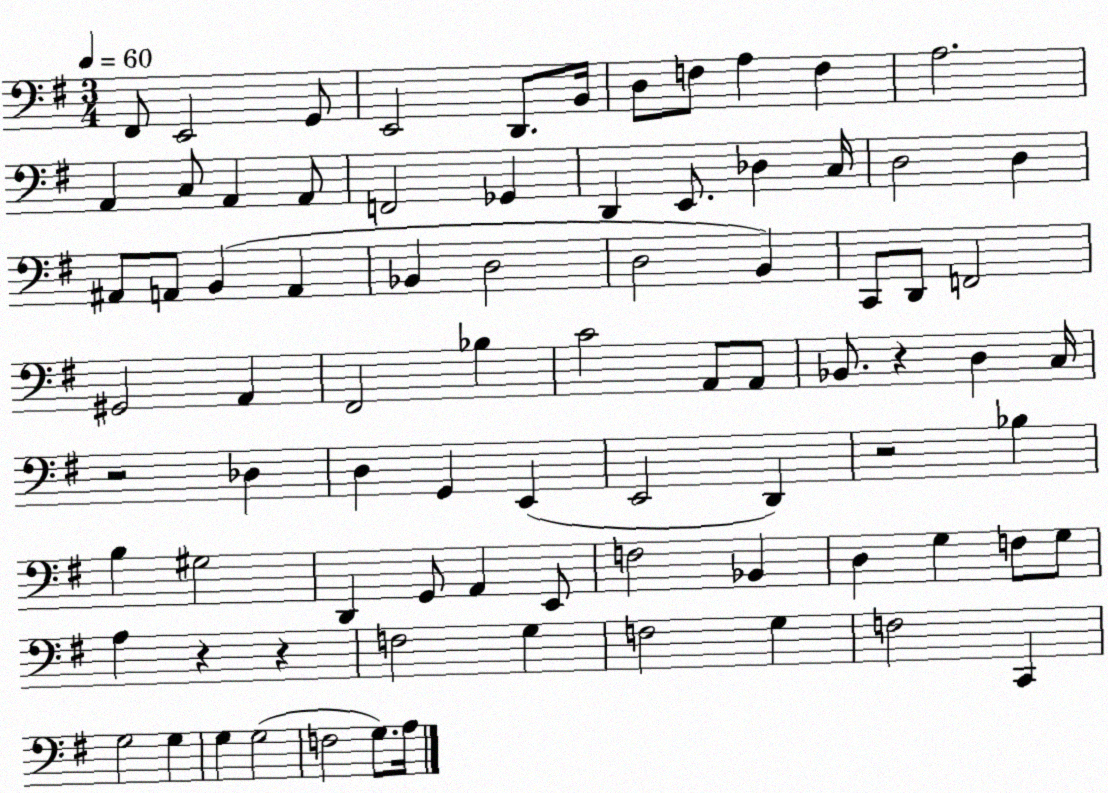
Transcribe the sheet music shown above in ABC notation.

X:1
T:
M:3/4
L:1/8
Q:1/4=60
K:G clef=bass
F,, E,,4 G,, | E,,4 D,,3/2 B,,/2 | D, =F, A,2 =F,2 | A,6 |
A,,2 C, A,,2 A,, | =F,,4 _G,,2 | D,,2 E,,3/2 _D,2 C,/2 | D,4 D,2 |
^A,, =A,, (B,,2 =A,,2 | _B,,2 D,4 | D,4 B,,2) | C,, D,, =F,,4 |
^G,,4 A,,2 | F,,4 _B,2 | C4 A,, A,, | _B,,3/2 z2 D,2 C,/2 |
z4 _D,2 | D,2 G,,2 (E,,2 | E,,4 D,,2) | z4 _B,2 |
B,2 ^G,4 | D,,2 G,, A,,2 E,, | =F,4 _B,,2 | D,2 G,2 =F, G, |
A,2 z2 z2 | =F,4 G,2 | =F,4 G,2 | =F,4 C,,2 |
G,4 G,2 | G,2 (G,4 | =F,4 G,3/2) A,/2 |]